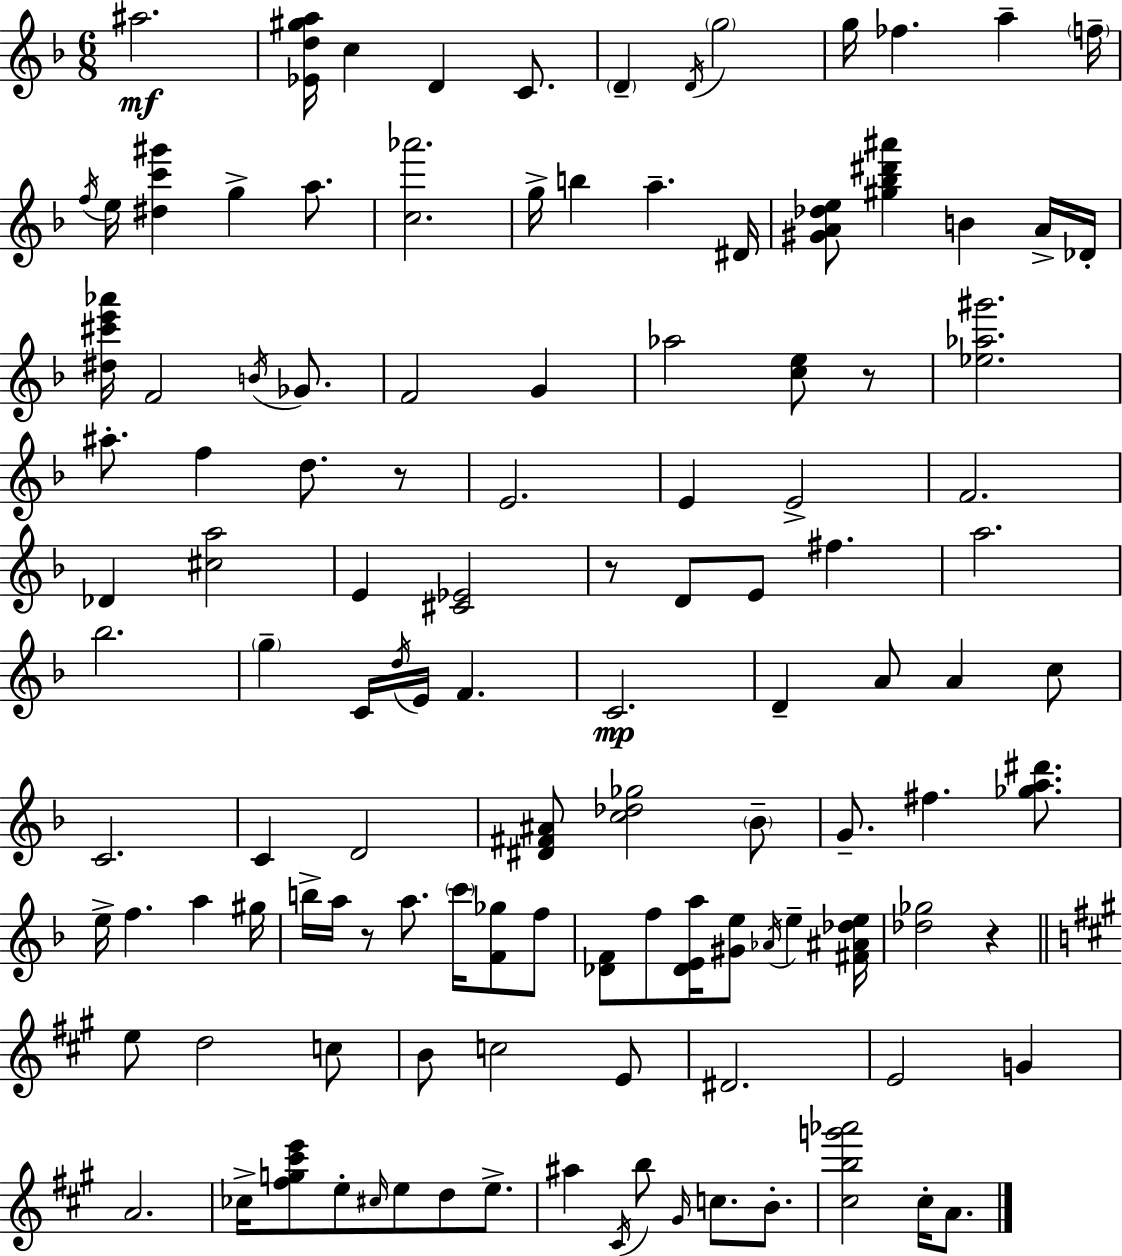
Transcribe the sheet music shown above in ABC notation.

X:1
T:
M:6/8
L:1/8
K:Dm
!mf!^a6 | [_Ed^ga]/2 c2 D2 C3/2 | !tenuto!D2 {/D/2} g4 | g/2 _f3 !tenuto!a2 !tenuto!=f/2 |
{/f/2} e/2 [^dc'^g']2 !accent!=g2 a3/2 | [c_a']6 | !accent!g/2 =b2 !tenuto!a3 ^D/2 | [^GA_de] [^gb^d'^a']2 =B2 !accent!=A/2 ._D/2 |
[^d^c'e'_a']/2 F4 {/=B/2} _G3/2 | F4 G2 | _a4 [ce] z | [_e_a^g']6 |
.^a3/2 f2 d3/2 z | E6 | E2 !accent!E4 | F6 |
_D2 [^ca]4 | E2 [^C_E]4 | z D E ^f3 | a6 |
b6 | !tenuto!g2 C/2 {/d/2} E/2 F3 | !mp!C6 | !tenuto!D2 A A2 c |
C6 | C2 D4 | [^D^F^A] [c_d_g]4 !tenuto!B | !tenuto!G3/2 ^f3 [_ga^d']3/2 |
!accent!e/2 f3 a2 ^g/2 | !accent!=b/2 a/2 z a3/2 c'/2 [F_g] f | [_DF] f [_DEa]/2 [^Ge] {/_A/2} !tenuto!e2 [^F^A_de]/2 | [_d_g]4 z2 ||
K:A
e d4 =c | B =c4 E | ^D6 | E4 =G2 |
A6 | !accent!_c/2 [f=g^c'e'] .e {^c/2} e d !accent!e3/2 | ^a2 {/C/2} b {G/2} =c3/2 .B3/2 | [cb=g'_a']4 .c/2 =A3/2 |]